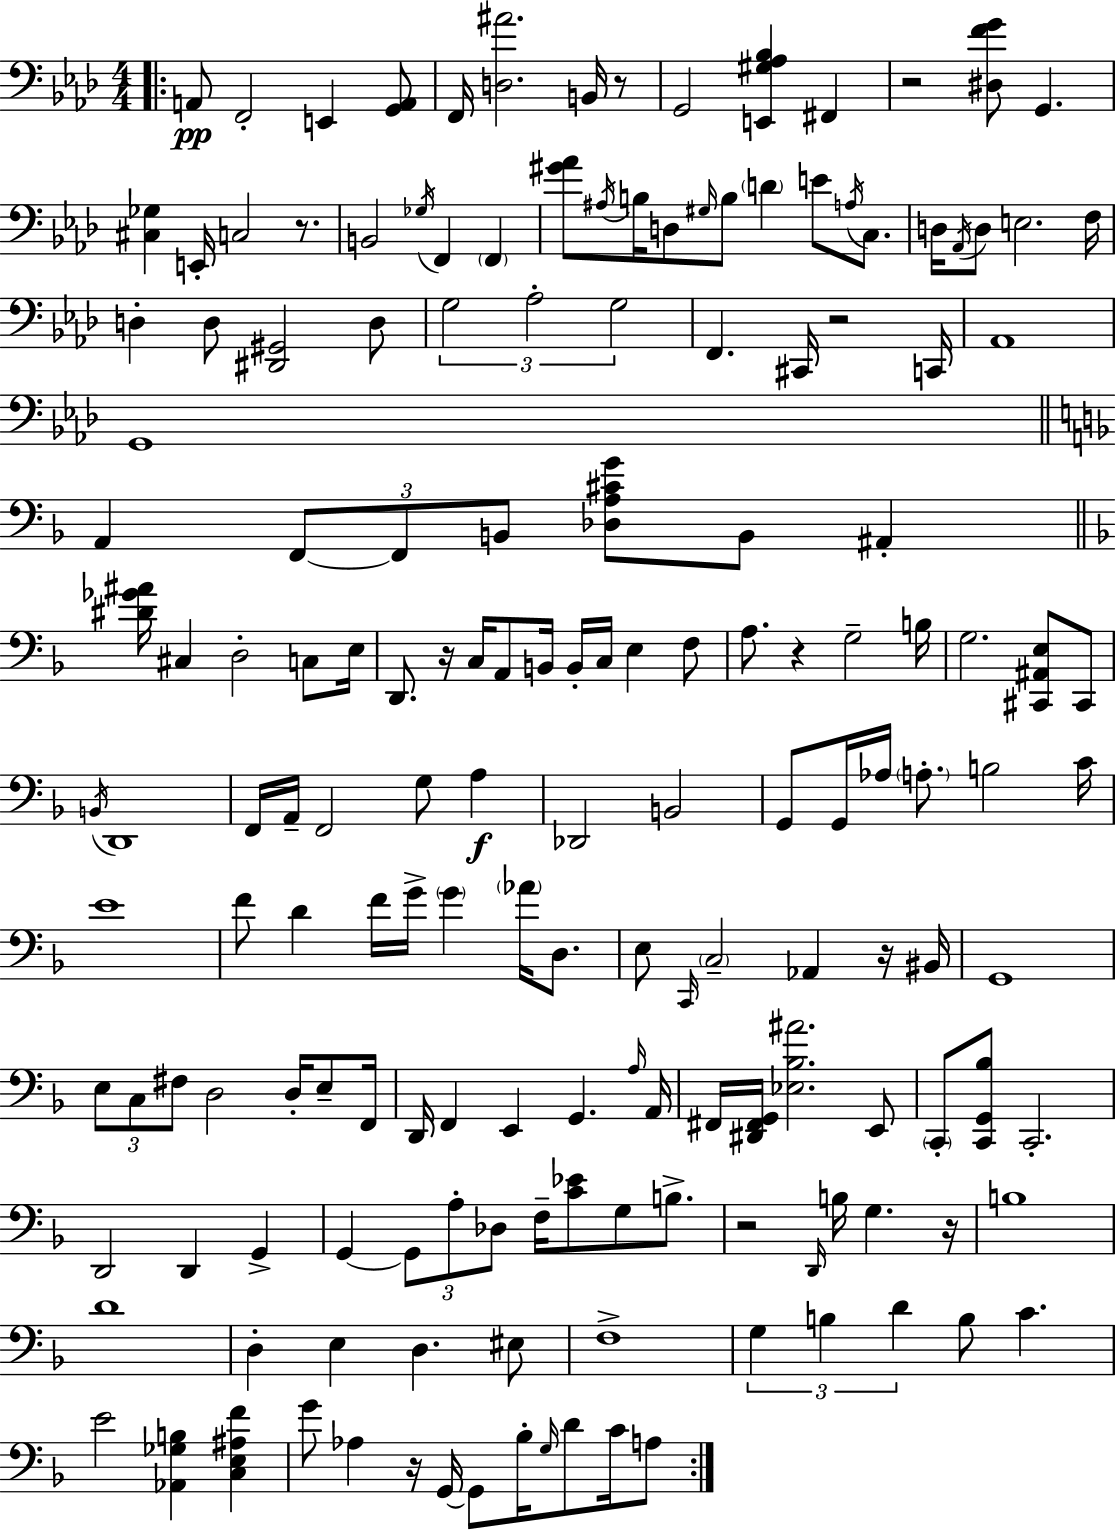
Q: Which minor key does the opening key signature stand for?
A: F minor